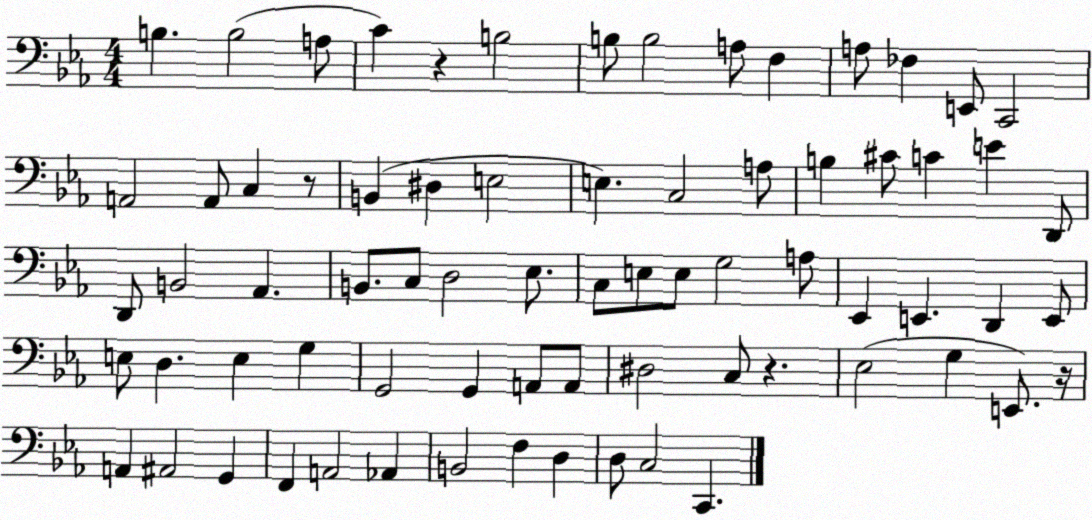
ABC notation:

X:1
T:
M:4/4
L:1/8
K:Eb clef=bass
=B,3 (=B,4 =A, | C2) z2 =B,4 | =B, =B,4 =A, F,2 | =A, _F,2 =E,, C,,4 |
=A,,4 =A,, C,2 z | (=B,,2 ^D,2 =E,4 | =E,3) C,4 =A, | =B,2 ^C =C2 =E2 D,, |
D,, =B,,4 A,,3 | =B,,3/2 C, D,4 E,3/2 | C, =E, =E, G,4 =A, | E,,2 =E,,3 D,,2 =E,, |
=E, D,3 =E,2 G,2 | G,,4 G,,2 =A,, =A,, | ^D,4 C, z3 | (E,4 G,2 =E,,3/2) z/2 |
=A,,2 ^A,,4 G,,2 | F,,2 =A,,4 _A,,2 | =B,,4 F,2 D,2 | D, C,4 C,,3 |]